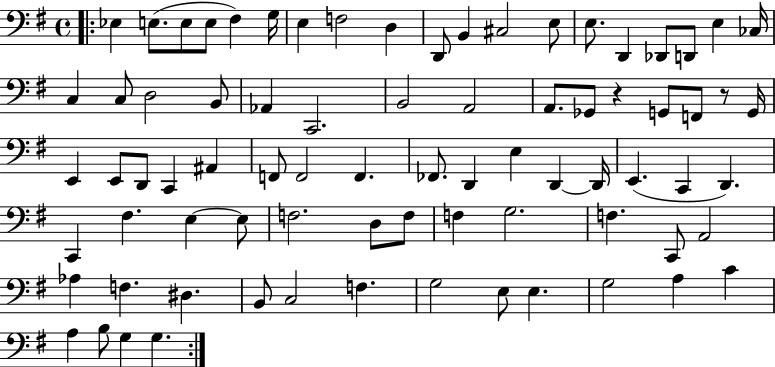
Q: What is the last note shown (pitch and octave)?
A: G3